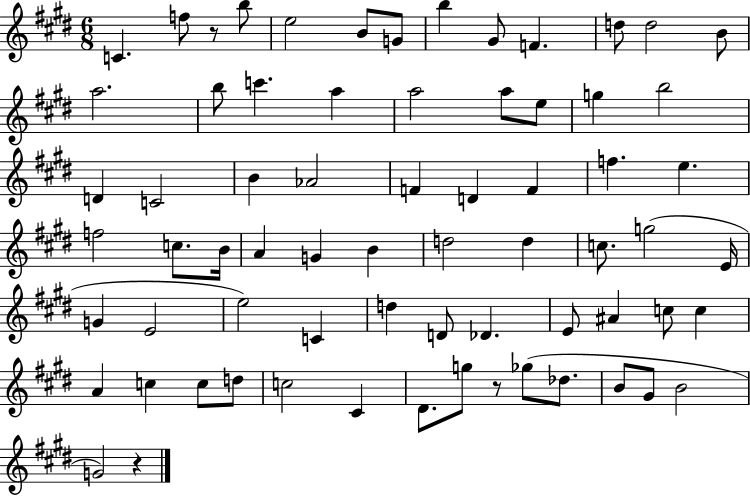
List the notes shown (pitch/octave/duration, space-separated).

C4/q. F5/e R/e B5/e E5/h B4/e G4/e B5/q G#4/e F4/q. D5/e D5/h B4/e A5/h. B5/e C6/q. A5/q A5/h A5/e E5/e G5/q B5/h D4/q C4/h B4/q Ab4/h F4/q D4/q F4/q F5/q. E5/q. F5/h C5/e. B4/s A4/q G4/q B4/q D5/h D5/q C5/e. G5/h E4/s G4/q E4/h E5/h C4/q D5/q D4/e Db4/q. E4/e A#4/q C5/e C5/q A4/q C5/q C5/e D5/e C5/h C#4/q D#4/e. G5/e R/e Gb5/e Db5/e. B4/e G#4/e B4/h G4/h R/q